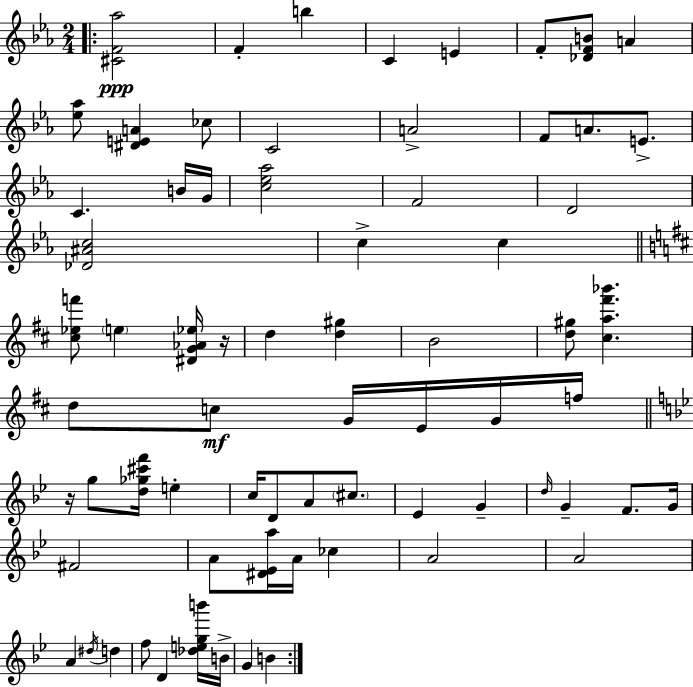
{
  \clef treble
  \numericTimeSignature
  \time 2/4
  \key ees \major
  \repeat volta 2 { \bar ".|:" <cis' f' aes''>2\ppp | f'4-. b''4 | c'4 e'4 | f'8-. <des' f' b'>8 a'4 | \break <ees'' aes''>8 <dis' e' a'>4 ces''8 | c'2 | a'2-> | f'8 a'8. e'8.-> | \break c'4. b'16 g'16 | <c'' ees'' aes''>2 | f'2 | d'2 | \break <des' ais' c''>2 | c''4-> c''4 | \bar "||" \break \key d \major <cis'' ees'' f'''>8 \parenthesize e''4 <dis' g' aes' ees''>16 r16 | d''4 <d'' gis''>4 | b'2 | <d'' gis''>8 <cis'' a'' fis''' bes'''>4. | \break d''8 c''8\mf g'16 e'16 g'16 f''16 | \bar "||" \break \key g \minor r16 g''8 <d'' ges'' cis''' f'''>16 e''4-. | c''16 d'8 a'8 \parenthesize cis''8. | ees'4 g'4-- | \grace { d''16 } g'4-- f'8. g'16 | \break fis'2 | a'8 <dis' ees' a''>16 a'16 ces''4 | a'2 | a'2 | \break a'4 \acciaccatura { dis''16 } d''4 | f''8 d'4 <des'' e'' g'' b'''>16 b'16-> | g'4 b'4 | }
}